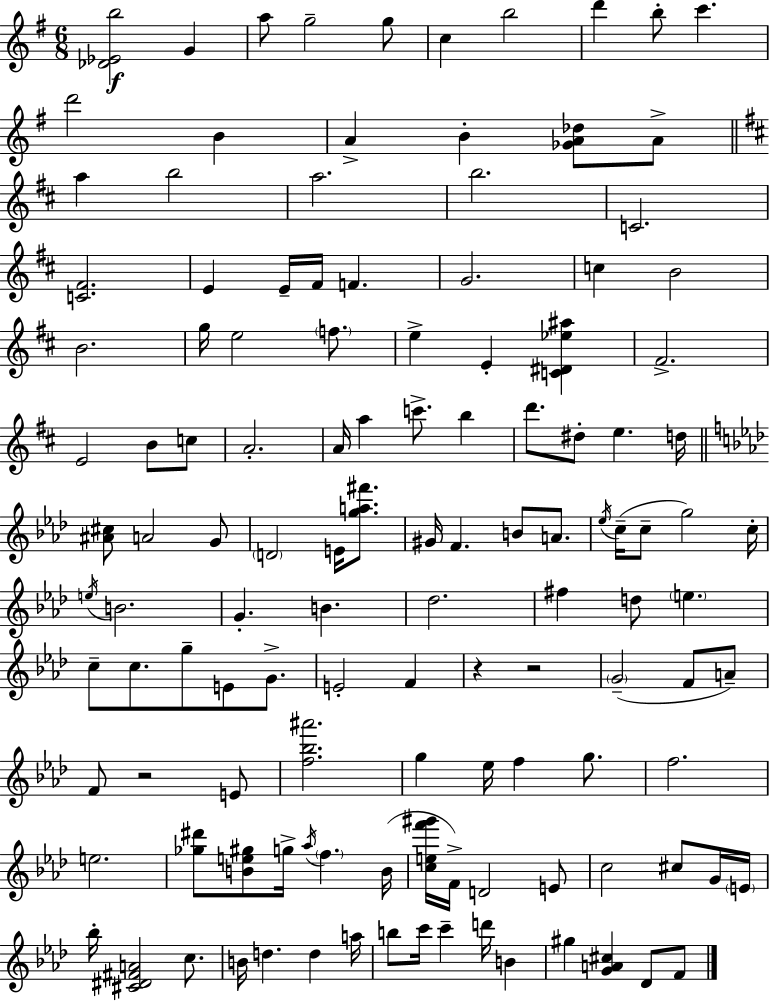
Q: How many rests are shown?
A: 3